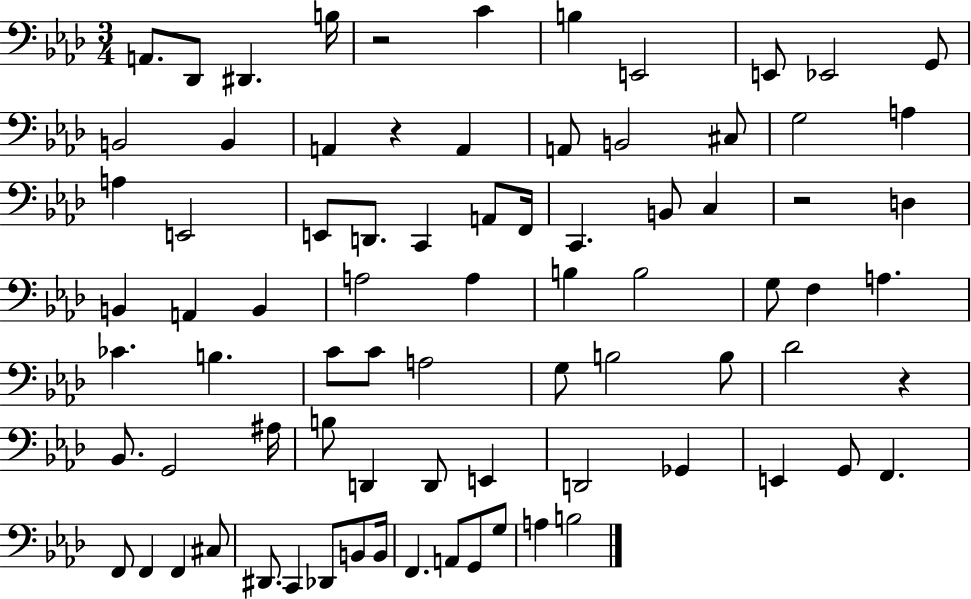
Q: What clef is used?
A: bass